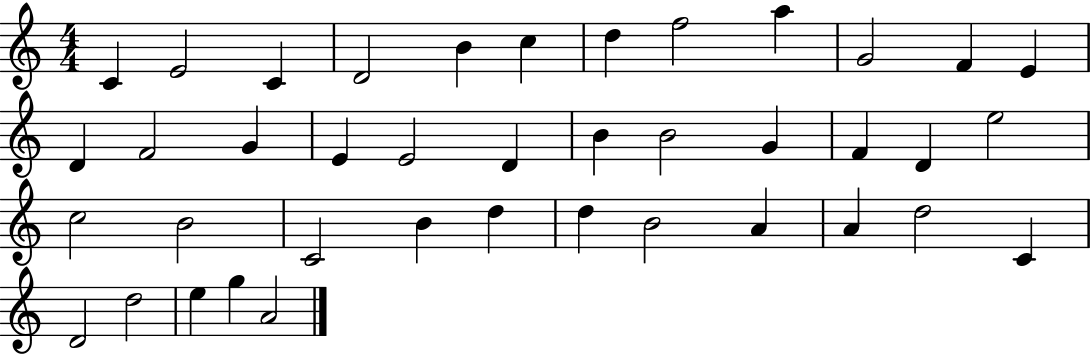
{
  \clef treble
  \numericTimeSignature
  \time 4/4
  \key c \major
  c'4 e'2 c'4 | d'2 b'4 c''4 | d''4 f''2 a''4 | g'2 f'4 e'4 | \break d'4 f'2 g'4 | e'4 e'2 d'4 | b'4 b'2 g'4 | f'4 d'4 e''2 | \break c''2 b'2 | c'2 b'4 d''4 | d''4 b'2 a'4 | a'4 d''2 c'4 | \break d'2 d''2 | e''4 g''4 a'2 | \bar "|."
}